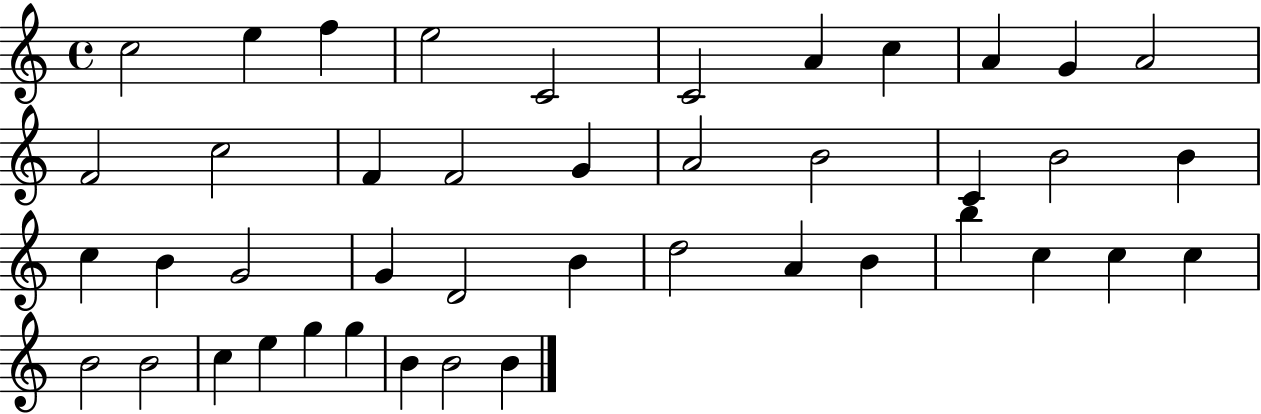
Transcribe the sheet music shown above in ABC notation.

X:1
T:
M:C
L:1/8
K:C
c4 e2 f2 | e4 C4 | C4 A2 c2 | A2 G2 A4 |
F4 c4 | F2 F4 G2 | A4 B4 | C2 B4 B2 |
c2 B2 G4 | G2 D4 B2 | d4 A2 B2 | b2 c2 c2 c2 |
B4 B4 | c2 e2 g2 g2 | B2 B4 B2 |]